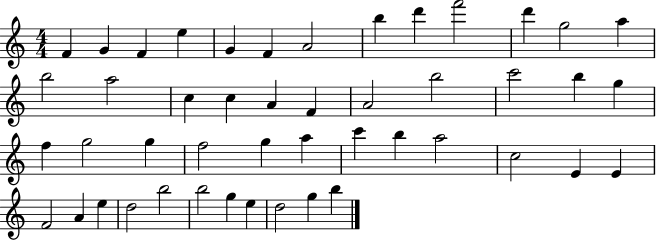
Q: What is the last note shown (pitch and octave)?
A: B5